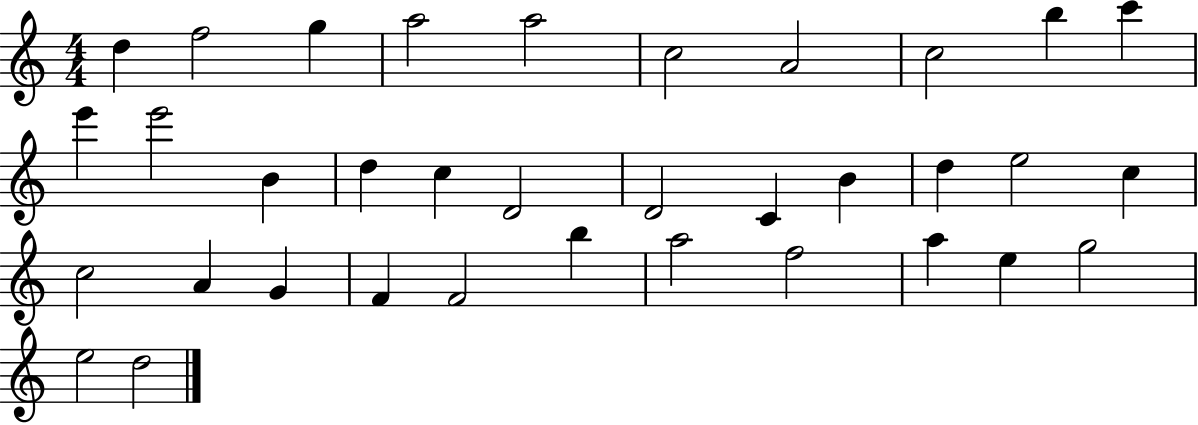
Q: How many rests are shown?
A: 0